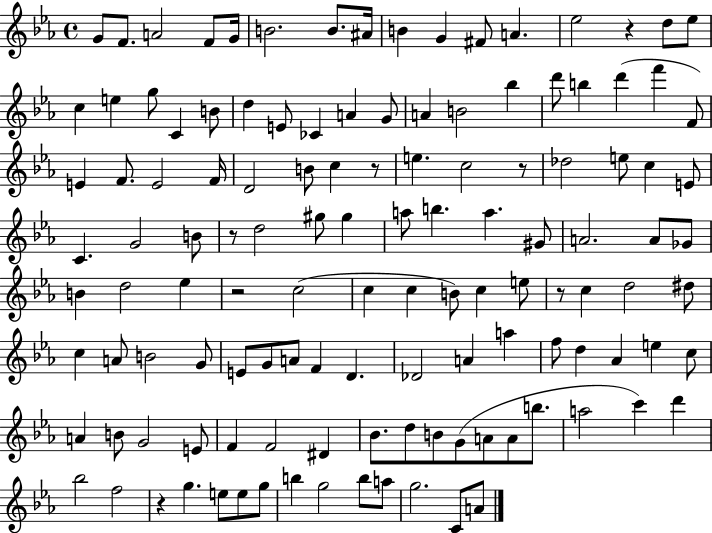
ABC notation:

X:1
T:
M:C
L:1/8
K:Eb
G F3/2 =A4 F G/2 | =B6 =B3/2 ^A/2 | =B2 G2 ^F =A3 | e4 z2 d e |
c2 =e2 g C2 =B | d2 =E _C2 =A2 G | =A2 =B4 _b2 | d' =b2 (d'2 f'2 F) |
=E2 F3/2 =E4 F/2 | D4 =B c2 z | =e3 c4 z | _d4 =e c2 =E |
C3 G4 =B | z d4 ^g ^g2 | =a =b3 =a3 ^G | =A6 =A _G |
=B2 d4 e2 | z4 (c4 | c2 c2 =B) c2 =e | z c2 d4 ^d |
c2 =A =B4 G | =E G =A F2 D3 | _D4 =A2 =a2 | f d2 A2 =e2 c |
=A2 =B G4 =E | F2 F4 ^D2 | B3/2 d =B (G =A =A =b3/2 | =a4 c'2) d'2 |
b4 f4 | z2 g3 =e =e g | =b2 g4 =b =a | g6 C =A |]